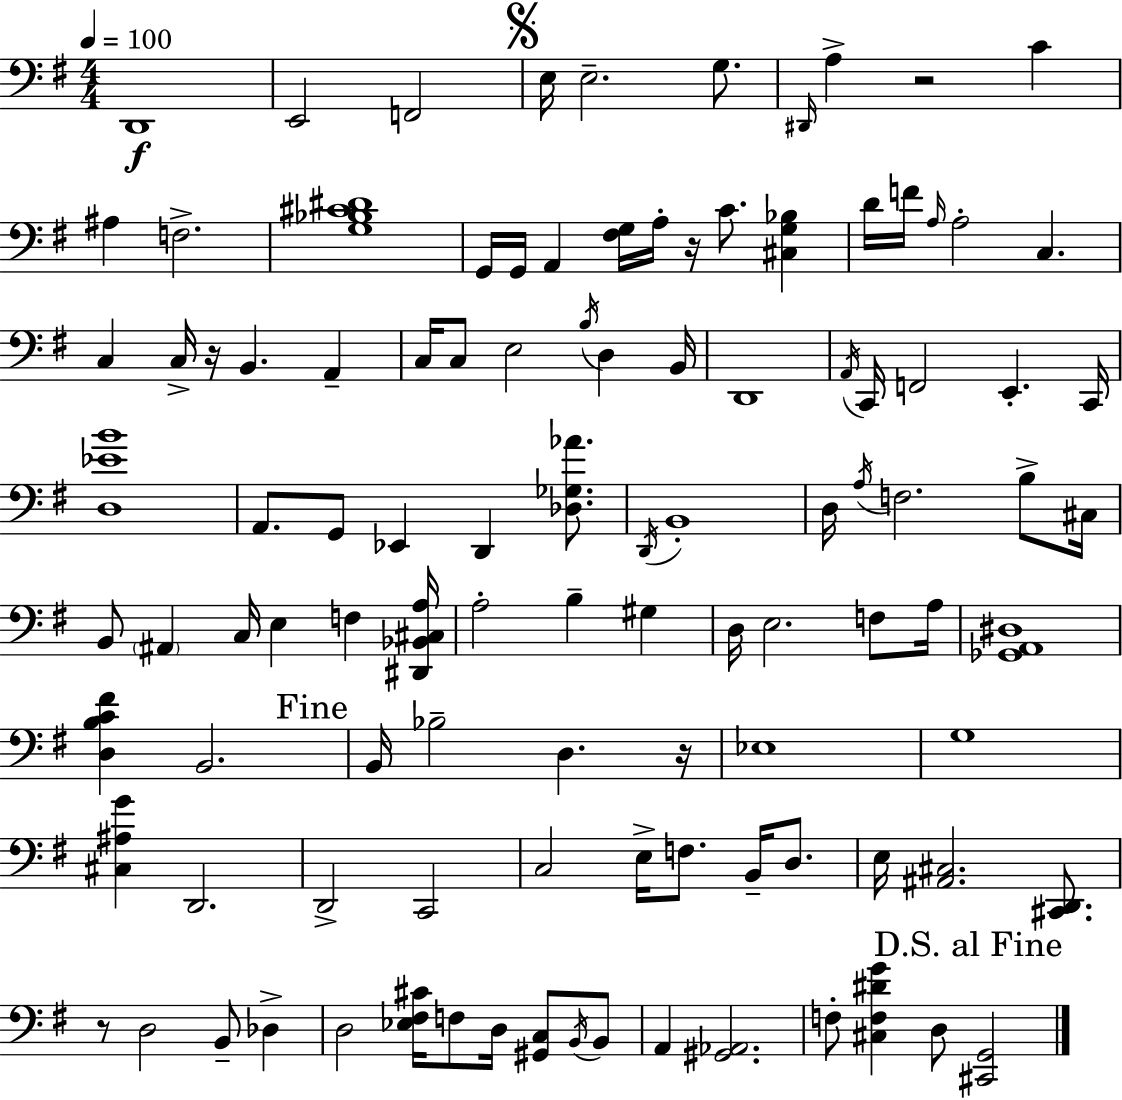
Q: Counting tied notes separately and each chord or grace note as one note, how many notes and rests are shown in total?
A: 107